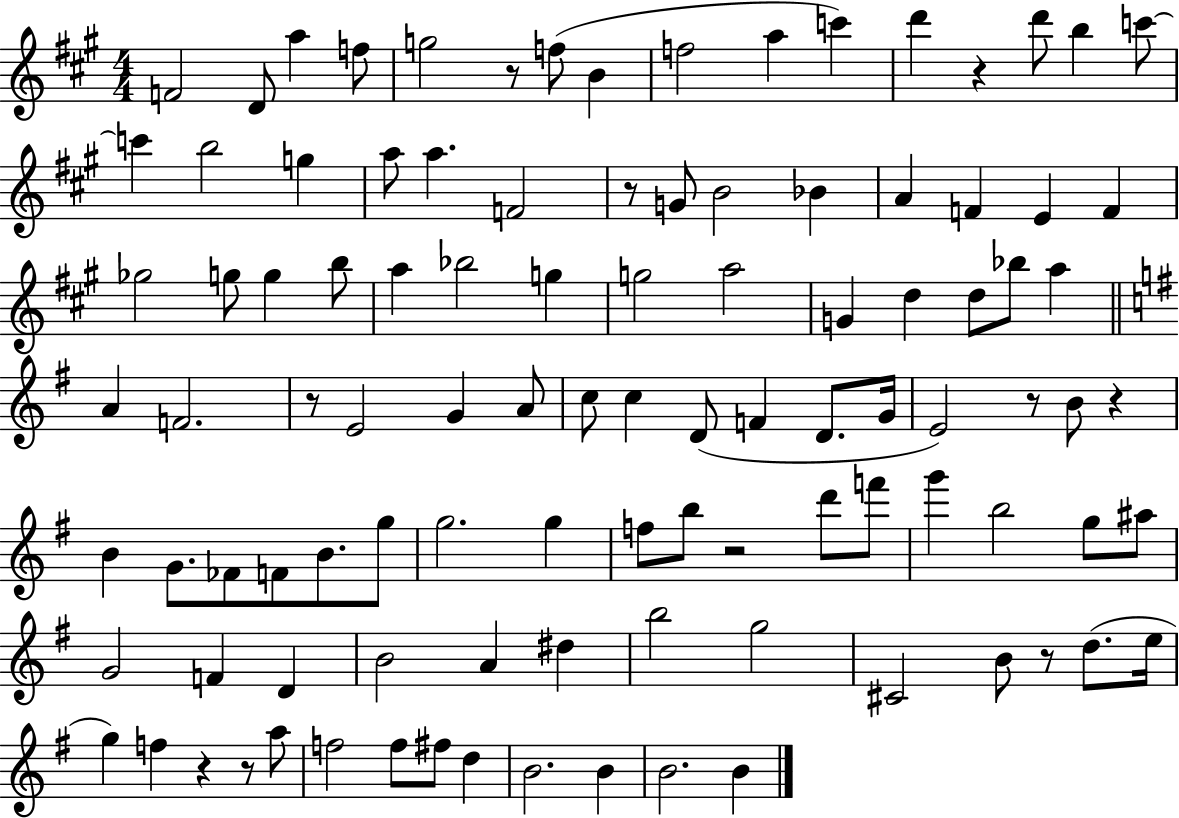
X:1
T:
M:4/4
L:1/8
K:A
=F4 D a2 =f | =g4 z (=f B2 | =f4 a2 =c'2) | d'2 z2 d' b2 =c'- |
=c'2 b4 =g2 | a a3 =F4 | z =G B4 _B2 | A2 =F2 E2 =F2 |
_g4 =g =g2 b | a2 _b4 =g2 | =g4 a4 | =G2 d2 d _b a2 ||
K:Em
A2 =F6 | z E4 G2 A | c c2 (D =F2 D3/2 G/2 | E4) z B z2 |
B2 G3/2 _F =F B3/2 g | g6 g2 | =f b z4 d' =f' | g'2 b4 g ^a |
G4 =F2 D2 | B4 A2 ^d2 | b4 g4 | ^C4 B z (d3/2 e/2 |
g2) =f2 z2 z a | =f4 =f ^f d2 | B6 B2 | B6 B2 |]